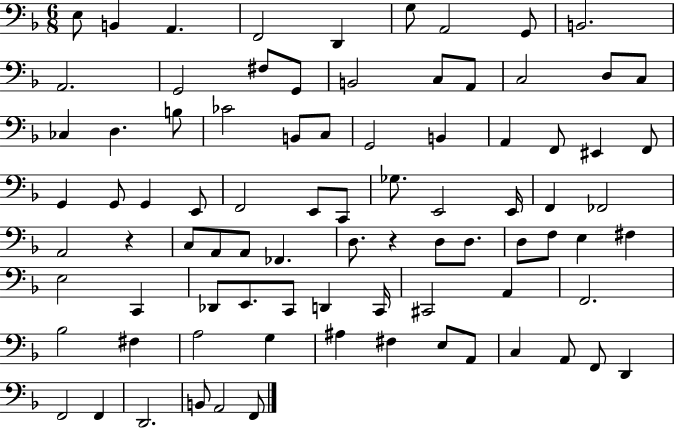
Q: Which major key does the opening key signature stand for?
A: F major